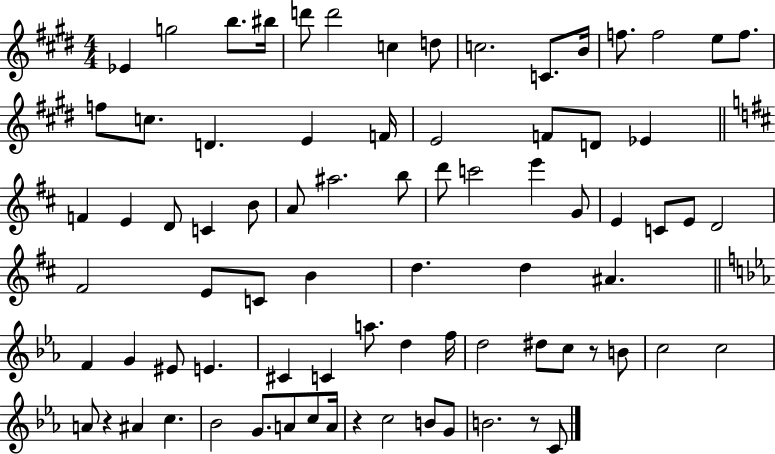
{
  \clef treble
  \numericTimeSignature
  \time 4/4
  \key e \major
  ees'4 g''2 b''8. bis''16 | d'''8 d'''2 c''4 d''8 | c''2. c'8. b'16 | f''8. f''2 e''8 f''8. | \break f''8 c''8. d'4. e'4 f'16 | e'2 f'8 d'8 ees'4 | \bar "||" \break \key d \major f'4 e'4 d'8 c'4 b'8 | a'8 ais''2. b''8 | d'''8 c'''2 e'''4 g'8 | e'4 c'8 e'8 d'2 | \break fis'2 e'8 c'8 b'4 | d''4. d''4 ais'4. | \bar "||" \break \key ees \major f'4 g'4 eis'8 e'4. | cis'4 c'4 a''8. d''4 f''16 | d''2 dis''8 c''8 r8 b'8 | c''2 c''2 | \break a'8 r4 ais'4 c''4. | bes'2 g'8. a'8 c''8 a'16 | r4 c''2 b'8 g'8 | b'2. r8 c'8 | \break \bar "|."
}